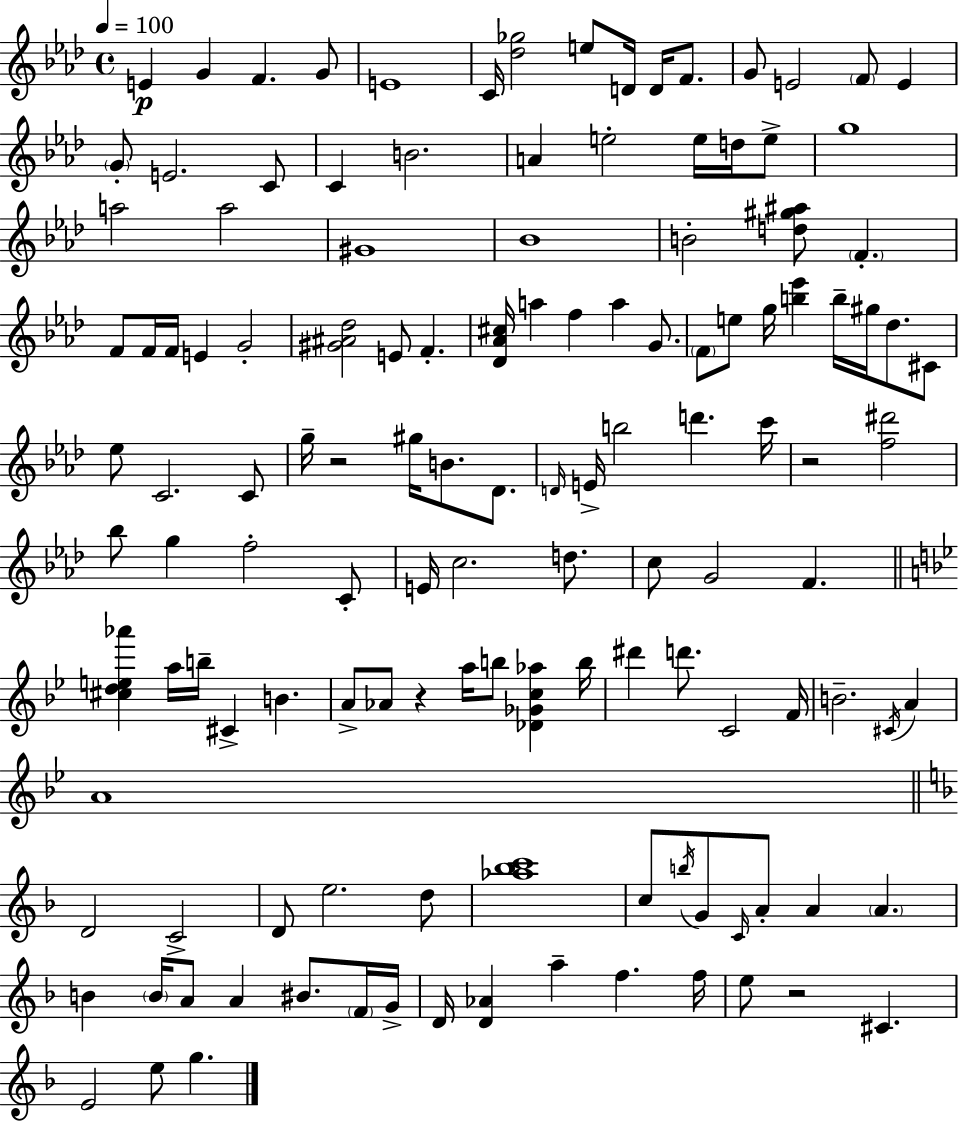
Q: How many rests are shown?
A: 4